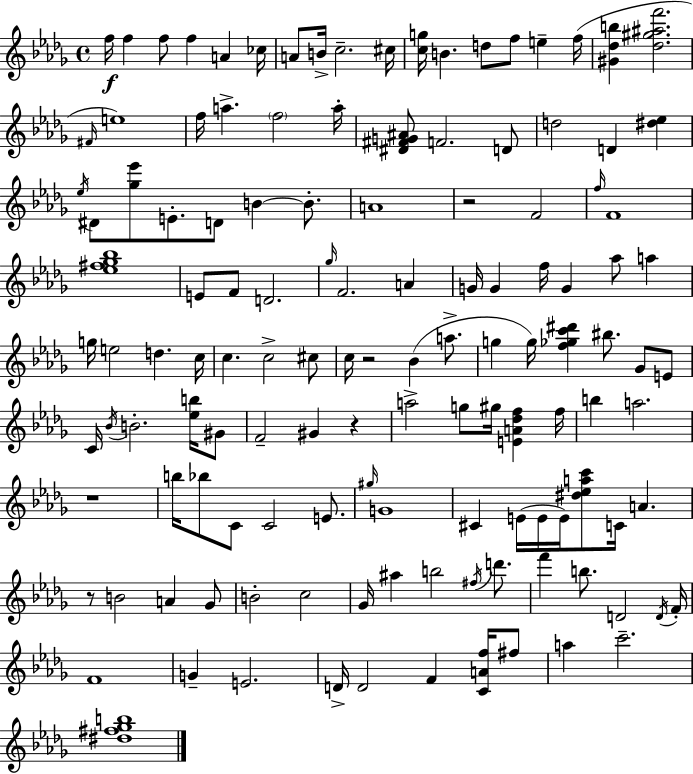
X:1
T:
M:C
L:1/8
K:Bbm
!f!f/2 f2 f f2 =A2 _c/2 | =A !accent!=B/2 !tenuto!c6 ^c/2 | [c=g]/2 =B3 =d f !tenuto!=e2 (f/2 | [^Gd=b]2 [d^g^af']6 |
{^F/2} =e8) | f/2 !accent!=a3 f4 .=a/2 | [^D^F=G^A] =F6 =D | =d4 =D2 [^de]2 |
{/e/2} ^D [ge'] .=E3/2 =D =B2- .=B3/2 | =A8 | z4 F4 | {f/2} F8 |
[e^fgb]8 | =E F =D6 | {g/2} F6 =A2 | =G/2 =G2 f/2 =G2 a =a2 |
=g/2 =e4 =d3 c/2 | c3 !accent!c4 ^c | c/2 z4 (B2 !accent!=a3/2 | =g2 =g/2) [f_gc'^d']2 ^b3/2 _G =E |
C/2 {/B/2} .=B6 [e=b]/2 ^G | !tenuto!F4 ^G2 z2 | !accent!=a4 =g ^g/2 [=E=Adf]2 f/2 | =b2 =a6 |
z8 | =b/2 _b C C4 =E3/2 | {^g/2} =G8 | ^C2 (=E/2 =E/2 =E/2) [^d_e=a=c'] =C/2 =A3 |
z =B4 =A2 G | .=B4 c4 | G/2 ^a2 =b4 {/^f/2} =d'3/2 | f'2 =b3/2 =D4 {/=D/2} .F/2 |
F8 | !tenuto!=G2 =E6 | !accent!=D/2 =D4 F2 [C=Af]/2 ^f | =a2 !tenuto!c'6 |
[^d^fg=b]8 |]